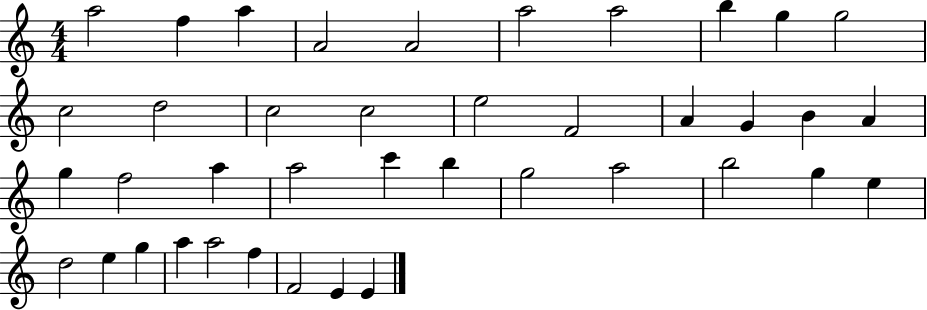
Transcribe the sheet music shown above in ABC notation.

X:1
T:
M:4/4
L:1/8
K:C
a4 f2 a2 | A4 A4 | a4 a4 | b2 g2 g4 |
c4 d4 | c4 c4 | e4 F4 | A2 G2 B2 A2 |
g2 f4 a2 | a4 c'2 b2 | g4 a4 | b4 g2 e2 |
d4 e2 g2 | a2 a4 f2 | F4 E2 E2 |]